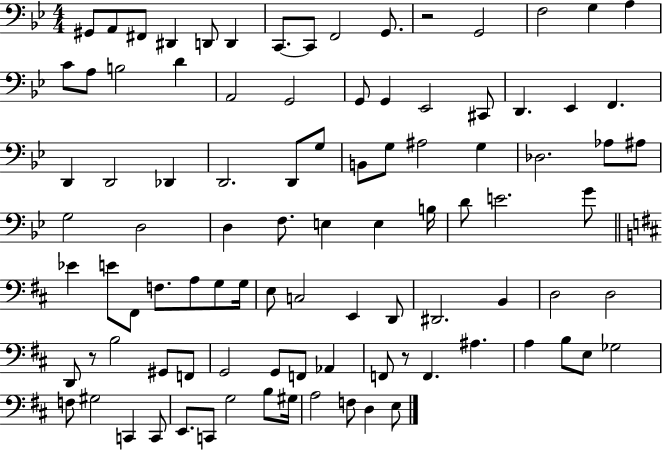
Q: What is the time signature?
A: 4/4